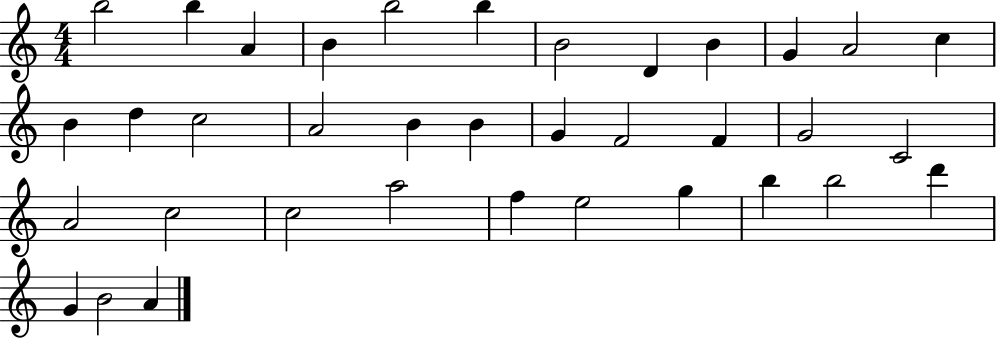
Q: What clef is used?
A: treble